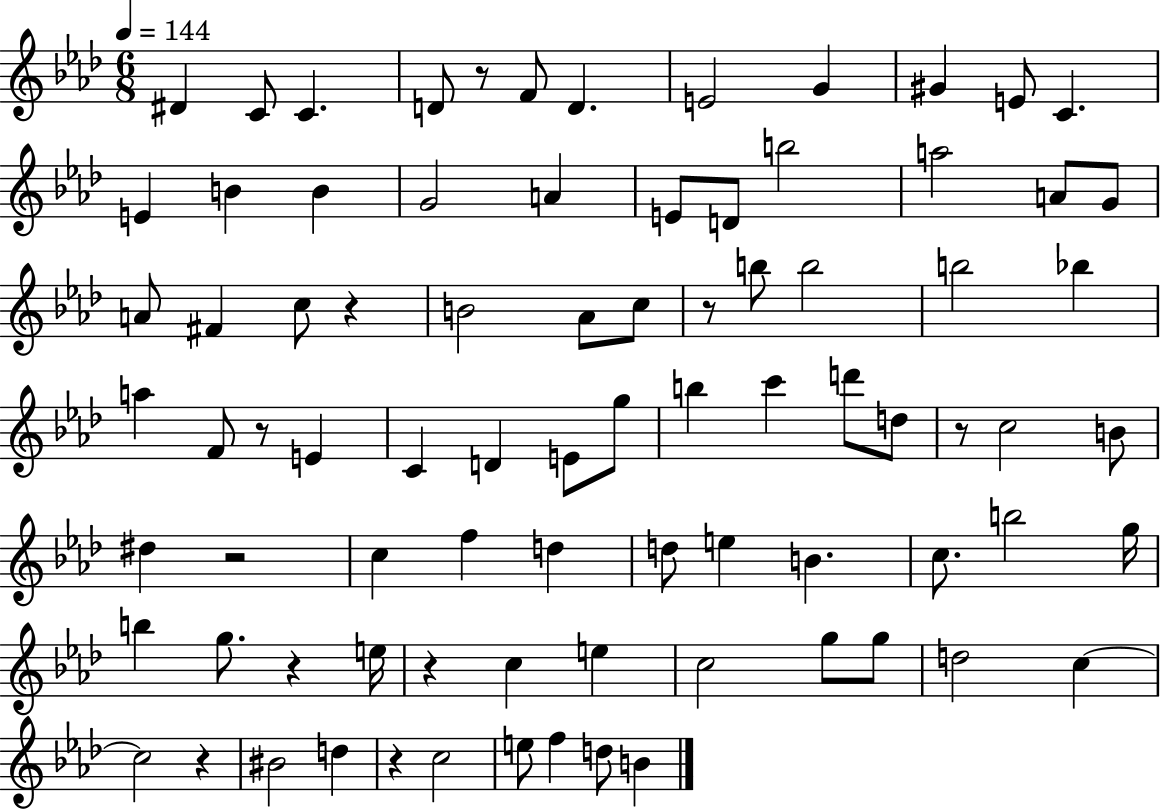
{
  \clef treble
  \numericTimeSignature
  \time 6/8
  \key aes \major
  \tempo 4 = 144
  dis'4 c'8 c'4. | d'8 r8 f'8 d'4. | e'2 g'4 | gis'4 e'8 c'4. | \break e'4 b'4 b'4 | g'2 a'4 | e'8 d'8 b''2 | a''2 a'8 g'8 | \break a'8 fis'4 c''8 r4 | b'2 aes'8 c''8 | r8 b''8 b''2 | b''2 bes''4 | \break a''4 f'8 r8 e'4 | c'4 d'4 e'8 g''8 | b''4 c'''4 d'''8 d''8 | r8 c''2 b'8 | \break dis''4 r2 | c''4 f''4 d''4 | d''8 e''4 b'4. | c''8. b''2 g''16 | \break b''4 g''8. r4 e''16 | r4 c''4 e''4 | c''2 g''8 g''8 | d''2 c''4~ | \break c''2 r4 | bis'2 d''4 | r4 c''2 | e''8 f''4 d''8 b'4 | \break \bar "|."
}